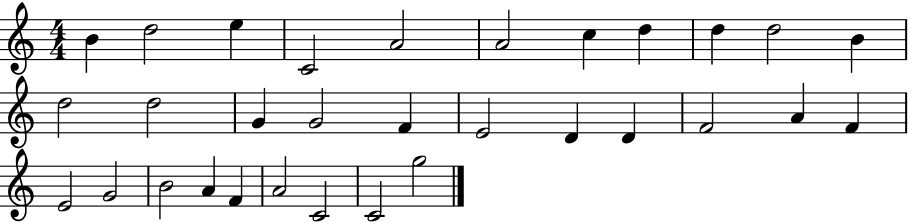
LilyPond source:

{
  \clef treble
  \numericTimeSignature
  \time 4/4
  \key c \major
  b'4 d''2 e''4 | c'2 a'2 | a'2 c''4 d''4 | d''4 d''2 b'4 | \break d''2 d''2 | g'4 g'2 f'4 | e'2 d'4 d'4 | f'2 a'4 f'4 | \break e'2 g'2 | b'2 a'4 f'4 | a'2 c'2 | c'2 g''2 | \break \bar "|."
}